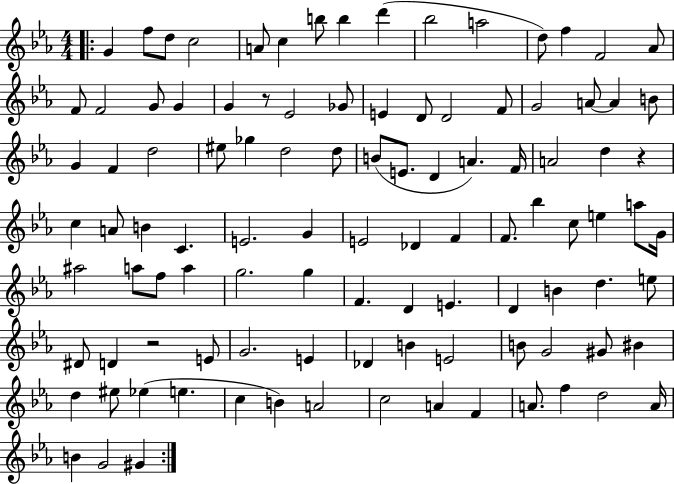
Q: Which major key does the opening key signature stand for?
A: Eb major